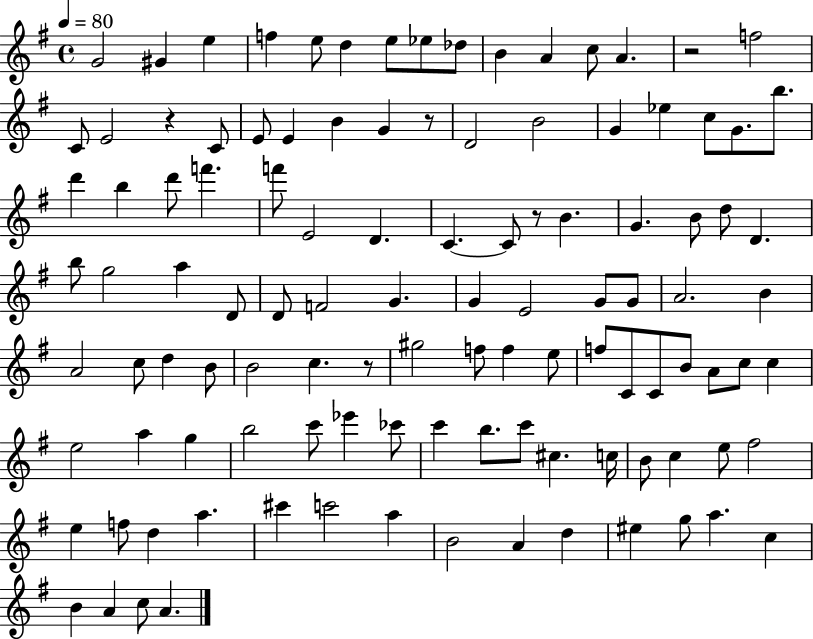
G4/h G#4/q E5/q F5/q E5/e D5/q E5/e Eb5/e Db5/e B4/q A4/q C5/e A4/q. R/h F5/h C4/e E4/h R/q C4/e E4/e E4/q B4/q G4/q R/e D4/h B4/h G4/q Eb5/q C5/e G4/e. B5/e. D6/q B5/q D6/e F6/q. F6/e E4/h D4/q. C4/q. C4/e R/e B4/q. G4/q. B4/e D5/e D4/q. B5/e G5/h A5/q D4/e D4/e F4/h G4/q. G4/q E4/h G4/e G4/e A4/h. B4/q A4/h C5/e D5/q B4/e B4/h C5/q. R/e G#5/h F5/e F5/q E5/e F5/e C4/e C4/e B4/e A4/e C5/e C5/q E5/h A5/q G5/q B5/h C6/e Eb6/q Cb6/e C6/q B5/e. C6/e C#5/q. C5/s B4/e C5/q E5/e F#5/h E5/q F5/e D5/q A5/q. C#6/q C6/h A5/q B4/h A4/q D5/q E#5/q G5/e A5/q. C5/q B4/q A4/q C5/e A4/q.